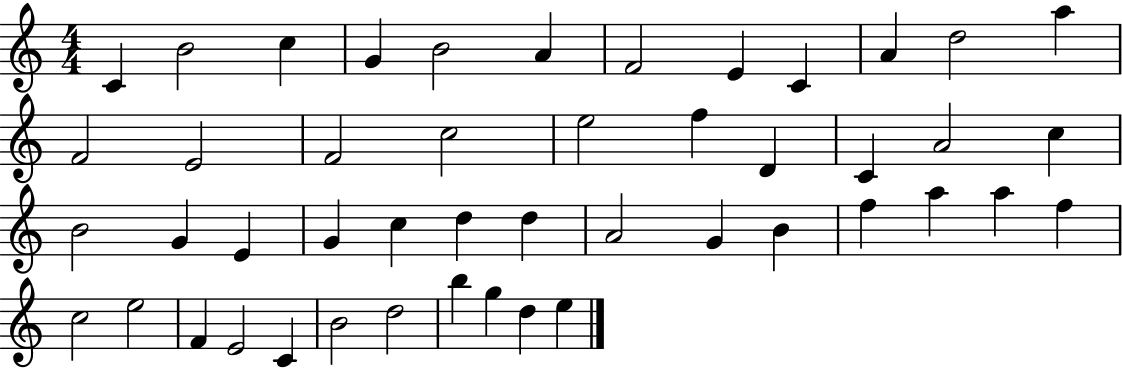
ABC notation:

X:1
T:
M:4/4
L:1/8
K:C
C2 B4 c2 | G2 B4 A2 | F4 E2 C2 | A2 d4 a2 |
F4 E4 | F4 c4 | e4 f2 D2 | C2 A4 c2 |
B4 G2 E2 | G2 c2 d2 d2 | A4 G2 B2 | f2 a2 a2 f2 |
c4 e4 | F2 E4 C2 | B4 d4 | b2 g2 d2 e2 |]